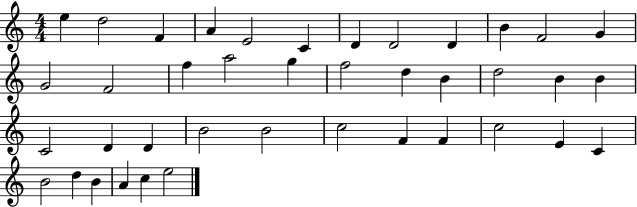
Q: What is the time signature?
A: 4/4